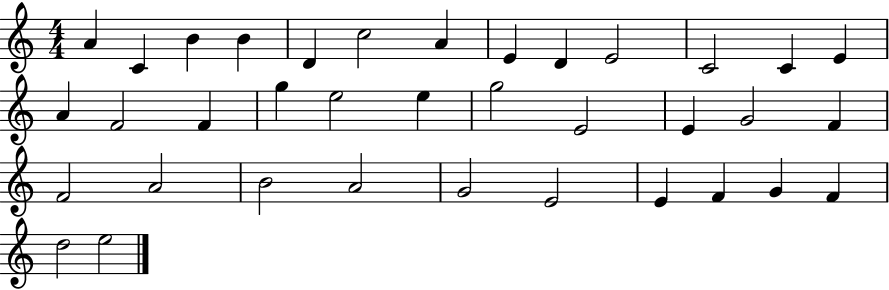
{
  \clef treble
  \numericTimeSignature
  \time 4/4
  \key c \major
  a'4 c'4 b'4 b'4 | d'4 c''2 a'4 | e'4 d'4 e'2 | c'2 c'4 e'4 | \break a'4 f'2 f'4 | g''4 e''2 e''4 | g''2 e'2 | e'4 g'2 f'4 | \break f'2 a'2 | b'2 a'2 | g'2 e'2 | e'4 f'4 g'4 f'4 | \break d''2 e''2 | \bar "|."
}